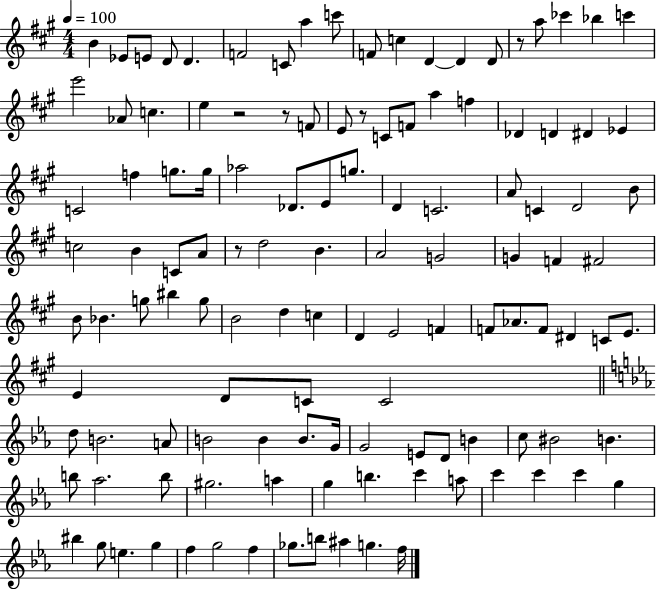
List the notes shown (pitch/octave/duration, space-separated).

B4/q Eb4/e E4/e D4/e D4/q. F4/h C4/e A5/q C6/e F4/e C5/q D4/q D4/q D4/e R/e A5/e Cb6/q Bb5/q C6/q E6/h Ab4/e C5/q. E5/q R/h R/e F4/e E4/e R/e C4/e F4/e A5/q F5/q Db4/q D4/q D#4/q Eb4/q C4/h F5/q G5/e. G5/s Ab5/h Db4/e. E4/e G5/e. D4/q C4/h. A4/e C4/q D4/h B4/e C5/h B4/q C4/e A4/e R/e D5/h B4/q. A4/h G4/h G4/q F4/q F#4/h B4/e Bb4/q. G5/e B#5/q G5/e B4/h D5/q C5/q D4/q E4/h F4/q F4/e Ab4/e. F4/e D#4/q C4/e E4/e. E4/q D4/e C4/e C4/h D5/e B4/h. A4/e B4/h B4/q B4/e. G4/s G4/h E4/e D4/e B4/q C5/e B#4/h B4/q. B5/e Ab5/h. B5/e G#5/h. A5/q G5/q B5/q. C6/q A5/e C6/q C6/q C6/q G5/q B#5/q G5/e E5/q. G5/q F5/q G5/h F5/q Gb5/e. B5/e A#5/q G5/q. F5/s